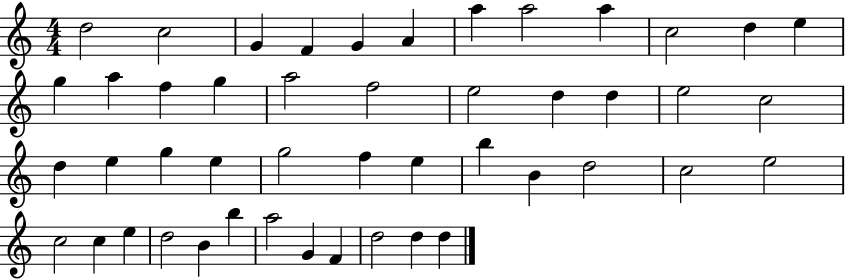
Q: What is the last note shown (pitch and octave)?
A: D5